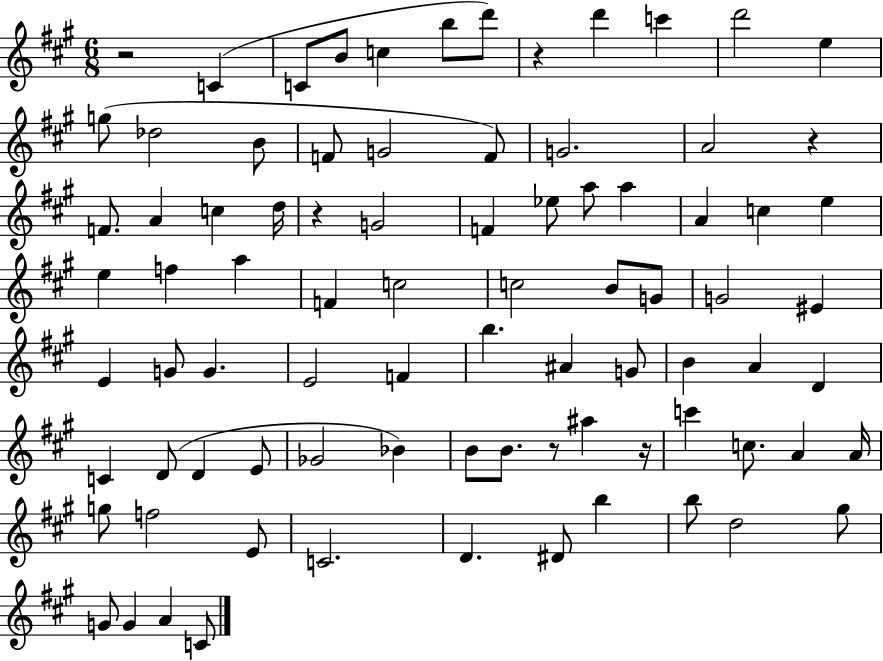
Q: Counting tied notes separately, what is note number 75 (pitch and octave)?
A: G4